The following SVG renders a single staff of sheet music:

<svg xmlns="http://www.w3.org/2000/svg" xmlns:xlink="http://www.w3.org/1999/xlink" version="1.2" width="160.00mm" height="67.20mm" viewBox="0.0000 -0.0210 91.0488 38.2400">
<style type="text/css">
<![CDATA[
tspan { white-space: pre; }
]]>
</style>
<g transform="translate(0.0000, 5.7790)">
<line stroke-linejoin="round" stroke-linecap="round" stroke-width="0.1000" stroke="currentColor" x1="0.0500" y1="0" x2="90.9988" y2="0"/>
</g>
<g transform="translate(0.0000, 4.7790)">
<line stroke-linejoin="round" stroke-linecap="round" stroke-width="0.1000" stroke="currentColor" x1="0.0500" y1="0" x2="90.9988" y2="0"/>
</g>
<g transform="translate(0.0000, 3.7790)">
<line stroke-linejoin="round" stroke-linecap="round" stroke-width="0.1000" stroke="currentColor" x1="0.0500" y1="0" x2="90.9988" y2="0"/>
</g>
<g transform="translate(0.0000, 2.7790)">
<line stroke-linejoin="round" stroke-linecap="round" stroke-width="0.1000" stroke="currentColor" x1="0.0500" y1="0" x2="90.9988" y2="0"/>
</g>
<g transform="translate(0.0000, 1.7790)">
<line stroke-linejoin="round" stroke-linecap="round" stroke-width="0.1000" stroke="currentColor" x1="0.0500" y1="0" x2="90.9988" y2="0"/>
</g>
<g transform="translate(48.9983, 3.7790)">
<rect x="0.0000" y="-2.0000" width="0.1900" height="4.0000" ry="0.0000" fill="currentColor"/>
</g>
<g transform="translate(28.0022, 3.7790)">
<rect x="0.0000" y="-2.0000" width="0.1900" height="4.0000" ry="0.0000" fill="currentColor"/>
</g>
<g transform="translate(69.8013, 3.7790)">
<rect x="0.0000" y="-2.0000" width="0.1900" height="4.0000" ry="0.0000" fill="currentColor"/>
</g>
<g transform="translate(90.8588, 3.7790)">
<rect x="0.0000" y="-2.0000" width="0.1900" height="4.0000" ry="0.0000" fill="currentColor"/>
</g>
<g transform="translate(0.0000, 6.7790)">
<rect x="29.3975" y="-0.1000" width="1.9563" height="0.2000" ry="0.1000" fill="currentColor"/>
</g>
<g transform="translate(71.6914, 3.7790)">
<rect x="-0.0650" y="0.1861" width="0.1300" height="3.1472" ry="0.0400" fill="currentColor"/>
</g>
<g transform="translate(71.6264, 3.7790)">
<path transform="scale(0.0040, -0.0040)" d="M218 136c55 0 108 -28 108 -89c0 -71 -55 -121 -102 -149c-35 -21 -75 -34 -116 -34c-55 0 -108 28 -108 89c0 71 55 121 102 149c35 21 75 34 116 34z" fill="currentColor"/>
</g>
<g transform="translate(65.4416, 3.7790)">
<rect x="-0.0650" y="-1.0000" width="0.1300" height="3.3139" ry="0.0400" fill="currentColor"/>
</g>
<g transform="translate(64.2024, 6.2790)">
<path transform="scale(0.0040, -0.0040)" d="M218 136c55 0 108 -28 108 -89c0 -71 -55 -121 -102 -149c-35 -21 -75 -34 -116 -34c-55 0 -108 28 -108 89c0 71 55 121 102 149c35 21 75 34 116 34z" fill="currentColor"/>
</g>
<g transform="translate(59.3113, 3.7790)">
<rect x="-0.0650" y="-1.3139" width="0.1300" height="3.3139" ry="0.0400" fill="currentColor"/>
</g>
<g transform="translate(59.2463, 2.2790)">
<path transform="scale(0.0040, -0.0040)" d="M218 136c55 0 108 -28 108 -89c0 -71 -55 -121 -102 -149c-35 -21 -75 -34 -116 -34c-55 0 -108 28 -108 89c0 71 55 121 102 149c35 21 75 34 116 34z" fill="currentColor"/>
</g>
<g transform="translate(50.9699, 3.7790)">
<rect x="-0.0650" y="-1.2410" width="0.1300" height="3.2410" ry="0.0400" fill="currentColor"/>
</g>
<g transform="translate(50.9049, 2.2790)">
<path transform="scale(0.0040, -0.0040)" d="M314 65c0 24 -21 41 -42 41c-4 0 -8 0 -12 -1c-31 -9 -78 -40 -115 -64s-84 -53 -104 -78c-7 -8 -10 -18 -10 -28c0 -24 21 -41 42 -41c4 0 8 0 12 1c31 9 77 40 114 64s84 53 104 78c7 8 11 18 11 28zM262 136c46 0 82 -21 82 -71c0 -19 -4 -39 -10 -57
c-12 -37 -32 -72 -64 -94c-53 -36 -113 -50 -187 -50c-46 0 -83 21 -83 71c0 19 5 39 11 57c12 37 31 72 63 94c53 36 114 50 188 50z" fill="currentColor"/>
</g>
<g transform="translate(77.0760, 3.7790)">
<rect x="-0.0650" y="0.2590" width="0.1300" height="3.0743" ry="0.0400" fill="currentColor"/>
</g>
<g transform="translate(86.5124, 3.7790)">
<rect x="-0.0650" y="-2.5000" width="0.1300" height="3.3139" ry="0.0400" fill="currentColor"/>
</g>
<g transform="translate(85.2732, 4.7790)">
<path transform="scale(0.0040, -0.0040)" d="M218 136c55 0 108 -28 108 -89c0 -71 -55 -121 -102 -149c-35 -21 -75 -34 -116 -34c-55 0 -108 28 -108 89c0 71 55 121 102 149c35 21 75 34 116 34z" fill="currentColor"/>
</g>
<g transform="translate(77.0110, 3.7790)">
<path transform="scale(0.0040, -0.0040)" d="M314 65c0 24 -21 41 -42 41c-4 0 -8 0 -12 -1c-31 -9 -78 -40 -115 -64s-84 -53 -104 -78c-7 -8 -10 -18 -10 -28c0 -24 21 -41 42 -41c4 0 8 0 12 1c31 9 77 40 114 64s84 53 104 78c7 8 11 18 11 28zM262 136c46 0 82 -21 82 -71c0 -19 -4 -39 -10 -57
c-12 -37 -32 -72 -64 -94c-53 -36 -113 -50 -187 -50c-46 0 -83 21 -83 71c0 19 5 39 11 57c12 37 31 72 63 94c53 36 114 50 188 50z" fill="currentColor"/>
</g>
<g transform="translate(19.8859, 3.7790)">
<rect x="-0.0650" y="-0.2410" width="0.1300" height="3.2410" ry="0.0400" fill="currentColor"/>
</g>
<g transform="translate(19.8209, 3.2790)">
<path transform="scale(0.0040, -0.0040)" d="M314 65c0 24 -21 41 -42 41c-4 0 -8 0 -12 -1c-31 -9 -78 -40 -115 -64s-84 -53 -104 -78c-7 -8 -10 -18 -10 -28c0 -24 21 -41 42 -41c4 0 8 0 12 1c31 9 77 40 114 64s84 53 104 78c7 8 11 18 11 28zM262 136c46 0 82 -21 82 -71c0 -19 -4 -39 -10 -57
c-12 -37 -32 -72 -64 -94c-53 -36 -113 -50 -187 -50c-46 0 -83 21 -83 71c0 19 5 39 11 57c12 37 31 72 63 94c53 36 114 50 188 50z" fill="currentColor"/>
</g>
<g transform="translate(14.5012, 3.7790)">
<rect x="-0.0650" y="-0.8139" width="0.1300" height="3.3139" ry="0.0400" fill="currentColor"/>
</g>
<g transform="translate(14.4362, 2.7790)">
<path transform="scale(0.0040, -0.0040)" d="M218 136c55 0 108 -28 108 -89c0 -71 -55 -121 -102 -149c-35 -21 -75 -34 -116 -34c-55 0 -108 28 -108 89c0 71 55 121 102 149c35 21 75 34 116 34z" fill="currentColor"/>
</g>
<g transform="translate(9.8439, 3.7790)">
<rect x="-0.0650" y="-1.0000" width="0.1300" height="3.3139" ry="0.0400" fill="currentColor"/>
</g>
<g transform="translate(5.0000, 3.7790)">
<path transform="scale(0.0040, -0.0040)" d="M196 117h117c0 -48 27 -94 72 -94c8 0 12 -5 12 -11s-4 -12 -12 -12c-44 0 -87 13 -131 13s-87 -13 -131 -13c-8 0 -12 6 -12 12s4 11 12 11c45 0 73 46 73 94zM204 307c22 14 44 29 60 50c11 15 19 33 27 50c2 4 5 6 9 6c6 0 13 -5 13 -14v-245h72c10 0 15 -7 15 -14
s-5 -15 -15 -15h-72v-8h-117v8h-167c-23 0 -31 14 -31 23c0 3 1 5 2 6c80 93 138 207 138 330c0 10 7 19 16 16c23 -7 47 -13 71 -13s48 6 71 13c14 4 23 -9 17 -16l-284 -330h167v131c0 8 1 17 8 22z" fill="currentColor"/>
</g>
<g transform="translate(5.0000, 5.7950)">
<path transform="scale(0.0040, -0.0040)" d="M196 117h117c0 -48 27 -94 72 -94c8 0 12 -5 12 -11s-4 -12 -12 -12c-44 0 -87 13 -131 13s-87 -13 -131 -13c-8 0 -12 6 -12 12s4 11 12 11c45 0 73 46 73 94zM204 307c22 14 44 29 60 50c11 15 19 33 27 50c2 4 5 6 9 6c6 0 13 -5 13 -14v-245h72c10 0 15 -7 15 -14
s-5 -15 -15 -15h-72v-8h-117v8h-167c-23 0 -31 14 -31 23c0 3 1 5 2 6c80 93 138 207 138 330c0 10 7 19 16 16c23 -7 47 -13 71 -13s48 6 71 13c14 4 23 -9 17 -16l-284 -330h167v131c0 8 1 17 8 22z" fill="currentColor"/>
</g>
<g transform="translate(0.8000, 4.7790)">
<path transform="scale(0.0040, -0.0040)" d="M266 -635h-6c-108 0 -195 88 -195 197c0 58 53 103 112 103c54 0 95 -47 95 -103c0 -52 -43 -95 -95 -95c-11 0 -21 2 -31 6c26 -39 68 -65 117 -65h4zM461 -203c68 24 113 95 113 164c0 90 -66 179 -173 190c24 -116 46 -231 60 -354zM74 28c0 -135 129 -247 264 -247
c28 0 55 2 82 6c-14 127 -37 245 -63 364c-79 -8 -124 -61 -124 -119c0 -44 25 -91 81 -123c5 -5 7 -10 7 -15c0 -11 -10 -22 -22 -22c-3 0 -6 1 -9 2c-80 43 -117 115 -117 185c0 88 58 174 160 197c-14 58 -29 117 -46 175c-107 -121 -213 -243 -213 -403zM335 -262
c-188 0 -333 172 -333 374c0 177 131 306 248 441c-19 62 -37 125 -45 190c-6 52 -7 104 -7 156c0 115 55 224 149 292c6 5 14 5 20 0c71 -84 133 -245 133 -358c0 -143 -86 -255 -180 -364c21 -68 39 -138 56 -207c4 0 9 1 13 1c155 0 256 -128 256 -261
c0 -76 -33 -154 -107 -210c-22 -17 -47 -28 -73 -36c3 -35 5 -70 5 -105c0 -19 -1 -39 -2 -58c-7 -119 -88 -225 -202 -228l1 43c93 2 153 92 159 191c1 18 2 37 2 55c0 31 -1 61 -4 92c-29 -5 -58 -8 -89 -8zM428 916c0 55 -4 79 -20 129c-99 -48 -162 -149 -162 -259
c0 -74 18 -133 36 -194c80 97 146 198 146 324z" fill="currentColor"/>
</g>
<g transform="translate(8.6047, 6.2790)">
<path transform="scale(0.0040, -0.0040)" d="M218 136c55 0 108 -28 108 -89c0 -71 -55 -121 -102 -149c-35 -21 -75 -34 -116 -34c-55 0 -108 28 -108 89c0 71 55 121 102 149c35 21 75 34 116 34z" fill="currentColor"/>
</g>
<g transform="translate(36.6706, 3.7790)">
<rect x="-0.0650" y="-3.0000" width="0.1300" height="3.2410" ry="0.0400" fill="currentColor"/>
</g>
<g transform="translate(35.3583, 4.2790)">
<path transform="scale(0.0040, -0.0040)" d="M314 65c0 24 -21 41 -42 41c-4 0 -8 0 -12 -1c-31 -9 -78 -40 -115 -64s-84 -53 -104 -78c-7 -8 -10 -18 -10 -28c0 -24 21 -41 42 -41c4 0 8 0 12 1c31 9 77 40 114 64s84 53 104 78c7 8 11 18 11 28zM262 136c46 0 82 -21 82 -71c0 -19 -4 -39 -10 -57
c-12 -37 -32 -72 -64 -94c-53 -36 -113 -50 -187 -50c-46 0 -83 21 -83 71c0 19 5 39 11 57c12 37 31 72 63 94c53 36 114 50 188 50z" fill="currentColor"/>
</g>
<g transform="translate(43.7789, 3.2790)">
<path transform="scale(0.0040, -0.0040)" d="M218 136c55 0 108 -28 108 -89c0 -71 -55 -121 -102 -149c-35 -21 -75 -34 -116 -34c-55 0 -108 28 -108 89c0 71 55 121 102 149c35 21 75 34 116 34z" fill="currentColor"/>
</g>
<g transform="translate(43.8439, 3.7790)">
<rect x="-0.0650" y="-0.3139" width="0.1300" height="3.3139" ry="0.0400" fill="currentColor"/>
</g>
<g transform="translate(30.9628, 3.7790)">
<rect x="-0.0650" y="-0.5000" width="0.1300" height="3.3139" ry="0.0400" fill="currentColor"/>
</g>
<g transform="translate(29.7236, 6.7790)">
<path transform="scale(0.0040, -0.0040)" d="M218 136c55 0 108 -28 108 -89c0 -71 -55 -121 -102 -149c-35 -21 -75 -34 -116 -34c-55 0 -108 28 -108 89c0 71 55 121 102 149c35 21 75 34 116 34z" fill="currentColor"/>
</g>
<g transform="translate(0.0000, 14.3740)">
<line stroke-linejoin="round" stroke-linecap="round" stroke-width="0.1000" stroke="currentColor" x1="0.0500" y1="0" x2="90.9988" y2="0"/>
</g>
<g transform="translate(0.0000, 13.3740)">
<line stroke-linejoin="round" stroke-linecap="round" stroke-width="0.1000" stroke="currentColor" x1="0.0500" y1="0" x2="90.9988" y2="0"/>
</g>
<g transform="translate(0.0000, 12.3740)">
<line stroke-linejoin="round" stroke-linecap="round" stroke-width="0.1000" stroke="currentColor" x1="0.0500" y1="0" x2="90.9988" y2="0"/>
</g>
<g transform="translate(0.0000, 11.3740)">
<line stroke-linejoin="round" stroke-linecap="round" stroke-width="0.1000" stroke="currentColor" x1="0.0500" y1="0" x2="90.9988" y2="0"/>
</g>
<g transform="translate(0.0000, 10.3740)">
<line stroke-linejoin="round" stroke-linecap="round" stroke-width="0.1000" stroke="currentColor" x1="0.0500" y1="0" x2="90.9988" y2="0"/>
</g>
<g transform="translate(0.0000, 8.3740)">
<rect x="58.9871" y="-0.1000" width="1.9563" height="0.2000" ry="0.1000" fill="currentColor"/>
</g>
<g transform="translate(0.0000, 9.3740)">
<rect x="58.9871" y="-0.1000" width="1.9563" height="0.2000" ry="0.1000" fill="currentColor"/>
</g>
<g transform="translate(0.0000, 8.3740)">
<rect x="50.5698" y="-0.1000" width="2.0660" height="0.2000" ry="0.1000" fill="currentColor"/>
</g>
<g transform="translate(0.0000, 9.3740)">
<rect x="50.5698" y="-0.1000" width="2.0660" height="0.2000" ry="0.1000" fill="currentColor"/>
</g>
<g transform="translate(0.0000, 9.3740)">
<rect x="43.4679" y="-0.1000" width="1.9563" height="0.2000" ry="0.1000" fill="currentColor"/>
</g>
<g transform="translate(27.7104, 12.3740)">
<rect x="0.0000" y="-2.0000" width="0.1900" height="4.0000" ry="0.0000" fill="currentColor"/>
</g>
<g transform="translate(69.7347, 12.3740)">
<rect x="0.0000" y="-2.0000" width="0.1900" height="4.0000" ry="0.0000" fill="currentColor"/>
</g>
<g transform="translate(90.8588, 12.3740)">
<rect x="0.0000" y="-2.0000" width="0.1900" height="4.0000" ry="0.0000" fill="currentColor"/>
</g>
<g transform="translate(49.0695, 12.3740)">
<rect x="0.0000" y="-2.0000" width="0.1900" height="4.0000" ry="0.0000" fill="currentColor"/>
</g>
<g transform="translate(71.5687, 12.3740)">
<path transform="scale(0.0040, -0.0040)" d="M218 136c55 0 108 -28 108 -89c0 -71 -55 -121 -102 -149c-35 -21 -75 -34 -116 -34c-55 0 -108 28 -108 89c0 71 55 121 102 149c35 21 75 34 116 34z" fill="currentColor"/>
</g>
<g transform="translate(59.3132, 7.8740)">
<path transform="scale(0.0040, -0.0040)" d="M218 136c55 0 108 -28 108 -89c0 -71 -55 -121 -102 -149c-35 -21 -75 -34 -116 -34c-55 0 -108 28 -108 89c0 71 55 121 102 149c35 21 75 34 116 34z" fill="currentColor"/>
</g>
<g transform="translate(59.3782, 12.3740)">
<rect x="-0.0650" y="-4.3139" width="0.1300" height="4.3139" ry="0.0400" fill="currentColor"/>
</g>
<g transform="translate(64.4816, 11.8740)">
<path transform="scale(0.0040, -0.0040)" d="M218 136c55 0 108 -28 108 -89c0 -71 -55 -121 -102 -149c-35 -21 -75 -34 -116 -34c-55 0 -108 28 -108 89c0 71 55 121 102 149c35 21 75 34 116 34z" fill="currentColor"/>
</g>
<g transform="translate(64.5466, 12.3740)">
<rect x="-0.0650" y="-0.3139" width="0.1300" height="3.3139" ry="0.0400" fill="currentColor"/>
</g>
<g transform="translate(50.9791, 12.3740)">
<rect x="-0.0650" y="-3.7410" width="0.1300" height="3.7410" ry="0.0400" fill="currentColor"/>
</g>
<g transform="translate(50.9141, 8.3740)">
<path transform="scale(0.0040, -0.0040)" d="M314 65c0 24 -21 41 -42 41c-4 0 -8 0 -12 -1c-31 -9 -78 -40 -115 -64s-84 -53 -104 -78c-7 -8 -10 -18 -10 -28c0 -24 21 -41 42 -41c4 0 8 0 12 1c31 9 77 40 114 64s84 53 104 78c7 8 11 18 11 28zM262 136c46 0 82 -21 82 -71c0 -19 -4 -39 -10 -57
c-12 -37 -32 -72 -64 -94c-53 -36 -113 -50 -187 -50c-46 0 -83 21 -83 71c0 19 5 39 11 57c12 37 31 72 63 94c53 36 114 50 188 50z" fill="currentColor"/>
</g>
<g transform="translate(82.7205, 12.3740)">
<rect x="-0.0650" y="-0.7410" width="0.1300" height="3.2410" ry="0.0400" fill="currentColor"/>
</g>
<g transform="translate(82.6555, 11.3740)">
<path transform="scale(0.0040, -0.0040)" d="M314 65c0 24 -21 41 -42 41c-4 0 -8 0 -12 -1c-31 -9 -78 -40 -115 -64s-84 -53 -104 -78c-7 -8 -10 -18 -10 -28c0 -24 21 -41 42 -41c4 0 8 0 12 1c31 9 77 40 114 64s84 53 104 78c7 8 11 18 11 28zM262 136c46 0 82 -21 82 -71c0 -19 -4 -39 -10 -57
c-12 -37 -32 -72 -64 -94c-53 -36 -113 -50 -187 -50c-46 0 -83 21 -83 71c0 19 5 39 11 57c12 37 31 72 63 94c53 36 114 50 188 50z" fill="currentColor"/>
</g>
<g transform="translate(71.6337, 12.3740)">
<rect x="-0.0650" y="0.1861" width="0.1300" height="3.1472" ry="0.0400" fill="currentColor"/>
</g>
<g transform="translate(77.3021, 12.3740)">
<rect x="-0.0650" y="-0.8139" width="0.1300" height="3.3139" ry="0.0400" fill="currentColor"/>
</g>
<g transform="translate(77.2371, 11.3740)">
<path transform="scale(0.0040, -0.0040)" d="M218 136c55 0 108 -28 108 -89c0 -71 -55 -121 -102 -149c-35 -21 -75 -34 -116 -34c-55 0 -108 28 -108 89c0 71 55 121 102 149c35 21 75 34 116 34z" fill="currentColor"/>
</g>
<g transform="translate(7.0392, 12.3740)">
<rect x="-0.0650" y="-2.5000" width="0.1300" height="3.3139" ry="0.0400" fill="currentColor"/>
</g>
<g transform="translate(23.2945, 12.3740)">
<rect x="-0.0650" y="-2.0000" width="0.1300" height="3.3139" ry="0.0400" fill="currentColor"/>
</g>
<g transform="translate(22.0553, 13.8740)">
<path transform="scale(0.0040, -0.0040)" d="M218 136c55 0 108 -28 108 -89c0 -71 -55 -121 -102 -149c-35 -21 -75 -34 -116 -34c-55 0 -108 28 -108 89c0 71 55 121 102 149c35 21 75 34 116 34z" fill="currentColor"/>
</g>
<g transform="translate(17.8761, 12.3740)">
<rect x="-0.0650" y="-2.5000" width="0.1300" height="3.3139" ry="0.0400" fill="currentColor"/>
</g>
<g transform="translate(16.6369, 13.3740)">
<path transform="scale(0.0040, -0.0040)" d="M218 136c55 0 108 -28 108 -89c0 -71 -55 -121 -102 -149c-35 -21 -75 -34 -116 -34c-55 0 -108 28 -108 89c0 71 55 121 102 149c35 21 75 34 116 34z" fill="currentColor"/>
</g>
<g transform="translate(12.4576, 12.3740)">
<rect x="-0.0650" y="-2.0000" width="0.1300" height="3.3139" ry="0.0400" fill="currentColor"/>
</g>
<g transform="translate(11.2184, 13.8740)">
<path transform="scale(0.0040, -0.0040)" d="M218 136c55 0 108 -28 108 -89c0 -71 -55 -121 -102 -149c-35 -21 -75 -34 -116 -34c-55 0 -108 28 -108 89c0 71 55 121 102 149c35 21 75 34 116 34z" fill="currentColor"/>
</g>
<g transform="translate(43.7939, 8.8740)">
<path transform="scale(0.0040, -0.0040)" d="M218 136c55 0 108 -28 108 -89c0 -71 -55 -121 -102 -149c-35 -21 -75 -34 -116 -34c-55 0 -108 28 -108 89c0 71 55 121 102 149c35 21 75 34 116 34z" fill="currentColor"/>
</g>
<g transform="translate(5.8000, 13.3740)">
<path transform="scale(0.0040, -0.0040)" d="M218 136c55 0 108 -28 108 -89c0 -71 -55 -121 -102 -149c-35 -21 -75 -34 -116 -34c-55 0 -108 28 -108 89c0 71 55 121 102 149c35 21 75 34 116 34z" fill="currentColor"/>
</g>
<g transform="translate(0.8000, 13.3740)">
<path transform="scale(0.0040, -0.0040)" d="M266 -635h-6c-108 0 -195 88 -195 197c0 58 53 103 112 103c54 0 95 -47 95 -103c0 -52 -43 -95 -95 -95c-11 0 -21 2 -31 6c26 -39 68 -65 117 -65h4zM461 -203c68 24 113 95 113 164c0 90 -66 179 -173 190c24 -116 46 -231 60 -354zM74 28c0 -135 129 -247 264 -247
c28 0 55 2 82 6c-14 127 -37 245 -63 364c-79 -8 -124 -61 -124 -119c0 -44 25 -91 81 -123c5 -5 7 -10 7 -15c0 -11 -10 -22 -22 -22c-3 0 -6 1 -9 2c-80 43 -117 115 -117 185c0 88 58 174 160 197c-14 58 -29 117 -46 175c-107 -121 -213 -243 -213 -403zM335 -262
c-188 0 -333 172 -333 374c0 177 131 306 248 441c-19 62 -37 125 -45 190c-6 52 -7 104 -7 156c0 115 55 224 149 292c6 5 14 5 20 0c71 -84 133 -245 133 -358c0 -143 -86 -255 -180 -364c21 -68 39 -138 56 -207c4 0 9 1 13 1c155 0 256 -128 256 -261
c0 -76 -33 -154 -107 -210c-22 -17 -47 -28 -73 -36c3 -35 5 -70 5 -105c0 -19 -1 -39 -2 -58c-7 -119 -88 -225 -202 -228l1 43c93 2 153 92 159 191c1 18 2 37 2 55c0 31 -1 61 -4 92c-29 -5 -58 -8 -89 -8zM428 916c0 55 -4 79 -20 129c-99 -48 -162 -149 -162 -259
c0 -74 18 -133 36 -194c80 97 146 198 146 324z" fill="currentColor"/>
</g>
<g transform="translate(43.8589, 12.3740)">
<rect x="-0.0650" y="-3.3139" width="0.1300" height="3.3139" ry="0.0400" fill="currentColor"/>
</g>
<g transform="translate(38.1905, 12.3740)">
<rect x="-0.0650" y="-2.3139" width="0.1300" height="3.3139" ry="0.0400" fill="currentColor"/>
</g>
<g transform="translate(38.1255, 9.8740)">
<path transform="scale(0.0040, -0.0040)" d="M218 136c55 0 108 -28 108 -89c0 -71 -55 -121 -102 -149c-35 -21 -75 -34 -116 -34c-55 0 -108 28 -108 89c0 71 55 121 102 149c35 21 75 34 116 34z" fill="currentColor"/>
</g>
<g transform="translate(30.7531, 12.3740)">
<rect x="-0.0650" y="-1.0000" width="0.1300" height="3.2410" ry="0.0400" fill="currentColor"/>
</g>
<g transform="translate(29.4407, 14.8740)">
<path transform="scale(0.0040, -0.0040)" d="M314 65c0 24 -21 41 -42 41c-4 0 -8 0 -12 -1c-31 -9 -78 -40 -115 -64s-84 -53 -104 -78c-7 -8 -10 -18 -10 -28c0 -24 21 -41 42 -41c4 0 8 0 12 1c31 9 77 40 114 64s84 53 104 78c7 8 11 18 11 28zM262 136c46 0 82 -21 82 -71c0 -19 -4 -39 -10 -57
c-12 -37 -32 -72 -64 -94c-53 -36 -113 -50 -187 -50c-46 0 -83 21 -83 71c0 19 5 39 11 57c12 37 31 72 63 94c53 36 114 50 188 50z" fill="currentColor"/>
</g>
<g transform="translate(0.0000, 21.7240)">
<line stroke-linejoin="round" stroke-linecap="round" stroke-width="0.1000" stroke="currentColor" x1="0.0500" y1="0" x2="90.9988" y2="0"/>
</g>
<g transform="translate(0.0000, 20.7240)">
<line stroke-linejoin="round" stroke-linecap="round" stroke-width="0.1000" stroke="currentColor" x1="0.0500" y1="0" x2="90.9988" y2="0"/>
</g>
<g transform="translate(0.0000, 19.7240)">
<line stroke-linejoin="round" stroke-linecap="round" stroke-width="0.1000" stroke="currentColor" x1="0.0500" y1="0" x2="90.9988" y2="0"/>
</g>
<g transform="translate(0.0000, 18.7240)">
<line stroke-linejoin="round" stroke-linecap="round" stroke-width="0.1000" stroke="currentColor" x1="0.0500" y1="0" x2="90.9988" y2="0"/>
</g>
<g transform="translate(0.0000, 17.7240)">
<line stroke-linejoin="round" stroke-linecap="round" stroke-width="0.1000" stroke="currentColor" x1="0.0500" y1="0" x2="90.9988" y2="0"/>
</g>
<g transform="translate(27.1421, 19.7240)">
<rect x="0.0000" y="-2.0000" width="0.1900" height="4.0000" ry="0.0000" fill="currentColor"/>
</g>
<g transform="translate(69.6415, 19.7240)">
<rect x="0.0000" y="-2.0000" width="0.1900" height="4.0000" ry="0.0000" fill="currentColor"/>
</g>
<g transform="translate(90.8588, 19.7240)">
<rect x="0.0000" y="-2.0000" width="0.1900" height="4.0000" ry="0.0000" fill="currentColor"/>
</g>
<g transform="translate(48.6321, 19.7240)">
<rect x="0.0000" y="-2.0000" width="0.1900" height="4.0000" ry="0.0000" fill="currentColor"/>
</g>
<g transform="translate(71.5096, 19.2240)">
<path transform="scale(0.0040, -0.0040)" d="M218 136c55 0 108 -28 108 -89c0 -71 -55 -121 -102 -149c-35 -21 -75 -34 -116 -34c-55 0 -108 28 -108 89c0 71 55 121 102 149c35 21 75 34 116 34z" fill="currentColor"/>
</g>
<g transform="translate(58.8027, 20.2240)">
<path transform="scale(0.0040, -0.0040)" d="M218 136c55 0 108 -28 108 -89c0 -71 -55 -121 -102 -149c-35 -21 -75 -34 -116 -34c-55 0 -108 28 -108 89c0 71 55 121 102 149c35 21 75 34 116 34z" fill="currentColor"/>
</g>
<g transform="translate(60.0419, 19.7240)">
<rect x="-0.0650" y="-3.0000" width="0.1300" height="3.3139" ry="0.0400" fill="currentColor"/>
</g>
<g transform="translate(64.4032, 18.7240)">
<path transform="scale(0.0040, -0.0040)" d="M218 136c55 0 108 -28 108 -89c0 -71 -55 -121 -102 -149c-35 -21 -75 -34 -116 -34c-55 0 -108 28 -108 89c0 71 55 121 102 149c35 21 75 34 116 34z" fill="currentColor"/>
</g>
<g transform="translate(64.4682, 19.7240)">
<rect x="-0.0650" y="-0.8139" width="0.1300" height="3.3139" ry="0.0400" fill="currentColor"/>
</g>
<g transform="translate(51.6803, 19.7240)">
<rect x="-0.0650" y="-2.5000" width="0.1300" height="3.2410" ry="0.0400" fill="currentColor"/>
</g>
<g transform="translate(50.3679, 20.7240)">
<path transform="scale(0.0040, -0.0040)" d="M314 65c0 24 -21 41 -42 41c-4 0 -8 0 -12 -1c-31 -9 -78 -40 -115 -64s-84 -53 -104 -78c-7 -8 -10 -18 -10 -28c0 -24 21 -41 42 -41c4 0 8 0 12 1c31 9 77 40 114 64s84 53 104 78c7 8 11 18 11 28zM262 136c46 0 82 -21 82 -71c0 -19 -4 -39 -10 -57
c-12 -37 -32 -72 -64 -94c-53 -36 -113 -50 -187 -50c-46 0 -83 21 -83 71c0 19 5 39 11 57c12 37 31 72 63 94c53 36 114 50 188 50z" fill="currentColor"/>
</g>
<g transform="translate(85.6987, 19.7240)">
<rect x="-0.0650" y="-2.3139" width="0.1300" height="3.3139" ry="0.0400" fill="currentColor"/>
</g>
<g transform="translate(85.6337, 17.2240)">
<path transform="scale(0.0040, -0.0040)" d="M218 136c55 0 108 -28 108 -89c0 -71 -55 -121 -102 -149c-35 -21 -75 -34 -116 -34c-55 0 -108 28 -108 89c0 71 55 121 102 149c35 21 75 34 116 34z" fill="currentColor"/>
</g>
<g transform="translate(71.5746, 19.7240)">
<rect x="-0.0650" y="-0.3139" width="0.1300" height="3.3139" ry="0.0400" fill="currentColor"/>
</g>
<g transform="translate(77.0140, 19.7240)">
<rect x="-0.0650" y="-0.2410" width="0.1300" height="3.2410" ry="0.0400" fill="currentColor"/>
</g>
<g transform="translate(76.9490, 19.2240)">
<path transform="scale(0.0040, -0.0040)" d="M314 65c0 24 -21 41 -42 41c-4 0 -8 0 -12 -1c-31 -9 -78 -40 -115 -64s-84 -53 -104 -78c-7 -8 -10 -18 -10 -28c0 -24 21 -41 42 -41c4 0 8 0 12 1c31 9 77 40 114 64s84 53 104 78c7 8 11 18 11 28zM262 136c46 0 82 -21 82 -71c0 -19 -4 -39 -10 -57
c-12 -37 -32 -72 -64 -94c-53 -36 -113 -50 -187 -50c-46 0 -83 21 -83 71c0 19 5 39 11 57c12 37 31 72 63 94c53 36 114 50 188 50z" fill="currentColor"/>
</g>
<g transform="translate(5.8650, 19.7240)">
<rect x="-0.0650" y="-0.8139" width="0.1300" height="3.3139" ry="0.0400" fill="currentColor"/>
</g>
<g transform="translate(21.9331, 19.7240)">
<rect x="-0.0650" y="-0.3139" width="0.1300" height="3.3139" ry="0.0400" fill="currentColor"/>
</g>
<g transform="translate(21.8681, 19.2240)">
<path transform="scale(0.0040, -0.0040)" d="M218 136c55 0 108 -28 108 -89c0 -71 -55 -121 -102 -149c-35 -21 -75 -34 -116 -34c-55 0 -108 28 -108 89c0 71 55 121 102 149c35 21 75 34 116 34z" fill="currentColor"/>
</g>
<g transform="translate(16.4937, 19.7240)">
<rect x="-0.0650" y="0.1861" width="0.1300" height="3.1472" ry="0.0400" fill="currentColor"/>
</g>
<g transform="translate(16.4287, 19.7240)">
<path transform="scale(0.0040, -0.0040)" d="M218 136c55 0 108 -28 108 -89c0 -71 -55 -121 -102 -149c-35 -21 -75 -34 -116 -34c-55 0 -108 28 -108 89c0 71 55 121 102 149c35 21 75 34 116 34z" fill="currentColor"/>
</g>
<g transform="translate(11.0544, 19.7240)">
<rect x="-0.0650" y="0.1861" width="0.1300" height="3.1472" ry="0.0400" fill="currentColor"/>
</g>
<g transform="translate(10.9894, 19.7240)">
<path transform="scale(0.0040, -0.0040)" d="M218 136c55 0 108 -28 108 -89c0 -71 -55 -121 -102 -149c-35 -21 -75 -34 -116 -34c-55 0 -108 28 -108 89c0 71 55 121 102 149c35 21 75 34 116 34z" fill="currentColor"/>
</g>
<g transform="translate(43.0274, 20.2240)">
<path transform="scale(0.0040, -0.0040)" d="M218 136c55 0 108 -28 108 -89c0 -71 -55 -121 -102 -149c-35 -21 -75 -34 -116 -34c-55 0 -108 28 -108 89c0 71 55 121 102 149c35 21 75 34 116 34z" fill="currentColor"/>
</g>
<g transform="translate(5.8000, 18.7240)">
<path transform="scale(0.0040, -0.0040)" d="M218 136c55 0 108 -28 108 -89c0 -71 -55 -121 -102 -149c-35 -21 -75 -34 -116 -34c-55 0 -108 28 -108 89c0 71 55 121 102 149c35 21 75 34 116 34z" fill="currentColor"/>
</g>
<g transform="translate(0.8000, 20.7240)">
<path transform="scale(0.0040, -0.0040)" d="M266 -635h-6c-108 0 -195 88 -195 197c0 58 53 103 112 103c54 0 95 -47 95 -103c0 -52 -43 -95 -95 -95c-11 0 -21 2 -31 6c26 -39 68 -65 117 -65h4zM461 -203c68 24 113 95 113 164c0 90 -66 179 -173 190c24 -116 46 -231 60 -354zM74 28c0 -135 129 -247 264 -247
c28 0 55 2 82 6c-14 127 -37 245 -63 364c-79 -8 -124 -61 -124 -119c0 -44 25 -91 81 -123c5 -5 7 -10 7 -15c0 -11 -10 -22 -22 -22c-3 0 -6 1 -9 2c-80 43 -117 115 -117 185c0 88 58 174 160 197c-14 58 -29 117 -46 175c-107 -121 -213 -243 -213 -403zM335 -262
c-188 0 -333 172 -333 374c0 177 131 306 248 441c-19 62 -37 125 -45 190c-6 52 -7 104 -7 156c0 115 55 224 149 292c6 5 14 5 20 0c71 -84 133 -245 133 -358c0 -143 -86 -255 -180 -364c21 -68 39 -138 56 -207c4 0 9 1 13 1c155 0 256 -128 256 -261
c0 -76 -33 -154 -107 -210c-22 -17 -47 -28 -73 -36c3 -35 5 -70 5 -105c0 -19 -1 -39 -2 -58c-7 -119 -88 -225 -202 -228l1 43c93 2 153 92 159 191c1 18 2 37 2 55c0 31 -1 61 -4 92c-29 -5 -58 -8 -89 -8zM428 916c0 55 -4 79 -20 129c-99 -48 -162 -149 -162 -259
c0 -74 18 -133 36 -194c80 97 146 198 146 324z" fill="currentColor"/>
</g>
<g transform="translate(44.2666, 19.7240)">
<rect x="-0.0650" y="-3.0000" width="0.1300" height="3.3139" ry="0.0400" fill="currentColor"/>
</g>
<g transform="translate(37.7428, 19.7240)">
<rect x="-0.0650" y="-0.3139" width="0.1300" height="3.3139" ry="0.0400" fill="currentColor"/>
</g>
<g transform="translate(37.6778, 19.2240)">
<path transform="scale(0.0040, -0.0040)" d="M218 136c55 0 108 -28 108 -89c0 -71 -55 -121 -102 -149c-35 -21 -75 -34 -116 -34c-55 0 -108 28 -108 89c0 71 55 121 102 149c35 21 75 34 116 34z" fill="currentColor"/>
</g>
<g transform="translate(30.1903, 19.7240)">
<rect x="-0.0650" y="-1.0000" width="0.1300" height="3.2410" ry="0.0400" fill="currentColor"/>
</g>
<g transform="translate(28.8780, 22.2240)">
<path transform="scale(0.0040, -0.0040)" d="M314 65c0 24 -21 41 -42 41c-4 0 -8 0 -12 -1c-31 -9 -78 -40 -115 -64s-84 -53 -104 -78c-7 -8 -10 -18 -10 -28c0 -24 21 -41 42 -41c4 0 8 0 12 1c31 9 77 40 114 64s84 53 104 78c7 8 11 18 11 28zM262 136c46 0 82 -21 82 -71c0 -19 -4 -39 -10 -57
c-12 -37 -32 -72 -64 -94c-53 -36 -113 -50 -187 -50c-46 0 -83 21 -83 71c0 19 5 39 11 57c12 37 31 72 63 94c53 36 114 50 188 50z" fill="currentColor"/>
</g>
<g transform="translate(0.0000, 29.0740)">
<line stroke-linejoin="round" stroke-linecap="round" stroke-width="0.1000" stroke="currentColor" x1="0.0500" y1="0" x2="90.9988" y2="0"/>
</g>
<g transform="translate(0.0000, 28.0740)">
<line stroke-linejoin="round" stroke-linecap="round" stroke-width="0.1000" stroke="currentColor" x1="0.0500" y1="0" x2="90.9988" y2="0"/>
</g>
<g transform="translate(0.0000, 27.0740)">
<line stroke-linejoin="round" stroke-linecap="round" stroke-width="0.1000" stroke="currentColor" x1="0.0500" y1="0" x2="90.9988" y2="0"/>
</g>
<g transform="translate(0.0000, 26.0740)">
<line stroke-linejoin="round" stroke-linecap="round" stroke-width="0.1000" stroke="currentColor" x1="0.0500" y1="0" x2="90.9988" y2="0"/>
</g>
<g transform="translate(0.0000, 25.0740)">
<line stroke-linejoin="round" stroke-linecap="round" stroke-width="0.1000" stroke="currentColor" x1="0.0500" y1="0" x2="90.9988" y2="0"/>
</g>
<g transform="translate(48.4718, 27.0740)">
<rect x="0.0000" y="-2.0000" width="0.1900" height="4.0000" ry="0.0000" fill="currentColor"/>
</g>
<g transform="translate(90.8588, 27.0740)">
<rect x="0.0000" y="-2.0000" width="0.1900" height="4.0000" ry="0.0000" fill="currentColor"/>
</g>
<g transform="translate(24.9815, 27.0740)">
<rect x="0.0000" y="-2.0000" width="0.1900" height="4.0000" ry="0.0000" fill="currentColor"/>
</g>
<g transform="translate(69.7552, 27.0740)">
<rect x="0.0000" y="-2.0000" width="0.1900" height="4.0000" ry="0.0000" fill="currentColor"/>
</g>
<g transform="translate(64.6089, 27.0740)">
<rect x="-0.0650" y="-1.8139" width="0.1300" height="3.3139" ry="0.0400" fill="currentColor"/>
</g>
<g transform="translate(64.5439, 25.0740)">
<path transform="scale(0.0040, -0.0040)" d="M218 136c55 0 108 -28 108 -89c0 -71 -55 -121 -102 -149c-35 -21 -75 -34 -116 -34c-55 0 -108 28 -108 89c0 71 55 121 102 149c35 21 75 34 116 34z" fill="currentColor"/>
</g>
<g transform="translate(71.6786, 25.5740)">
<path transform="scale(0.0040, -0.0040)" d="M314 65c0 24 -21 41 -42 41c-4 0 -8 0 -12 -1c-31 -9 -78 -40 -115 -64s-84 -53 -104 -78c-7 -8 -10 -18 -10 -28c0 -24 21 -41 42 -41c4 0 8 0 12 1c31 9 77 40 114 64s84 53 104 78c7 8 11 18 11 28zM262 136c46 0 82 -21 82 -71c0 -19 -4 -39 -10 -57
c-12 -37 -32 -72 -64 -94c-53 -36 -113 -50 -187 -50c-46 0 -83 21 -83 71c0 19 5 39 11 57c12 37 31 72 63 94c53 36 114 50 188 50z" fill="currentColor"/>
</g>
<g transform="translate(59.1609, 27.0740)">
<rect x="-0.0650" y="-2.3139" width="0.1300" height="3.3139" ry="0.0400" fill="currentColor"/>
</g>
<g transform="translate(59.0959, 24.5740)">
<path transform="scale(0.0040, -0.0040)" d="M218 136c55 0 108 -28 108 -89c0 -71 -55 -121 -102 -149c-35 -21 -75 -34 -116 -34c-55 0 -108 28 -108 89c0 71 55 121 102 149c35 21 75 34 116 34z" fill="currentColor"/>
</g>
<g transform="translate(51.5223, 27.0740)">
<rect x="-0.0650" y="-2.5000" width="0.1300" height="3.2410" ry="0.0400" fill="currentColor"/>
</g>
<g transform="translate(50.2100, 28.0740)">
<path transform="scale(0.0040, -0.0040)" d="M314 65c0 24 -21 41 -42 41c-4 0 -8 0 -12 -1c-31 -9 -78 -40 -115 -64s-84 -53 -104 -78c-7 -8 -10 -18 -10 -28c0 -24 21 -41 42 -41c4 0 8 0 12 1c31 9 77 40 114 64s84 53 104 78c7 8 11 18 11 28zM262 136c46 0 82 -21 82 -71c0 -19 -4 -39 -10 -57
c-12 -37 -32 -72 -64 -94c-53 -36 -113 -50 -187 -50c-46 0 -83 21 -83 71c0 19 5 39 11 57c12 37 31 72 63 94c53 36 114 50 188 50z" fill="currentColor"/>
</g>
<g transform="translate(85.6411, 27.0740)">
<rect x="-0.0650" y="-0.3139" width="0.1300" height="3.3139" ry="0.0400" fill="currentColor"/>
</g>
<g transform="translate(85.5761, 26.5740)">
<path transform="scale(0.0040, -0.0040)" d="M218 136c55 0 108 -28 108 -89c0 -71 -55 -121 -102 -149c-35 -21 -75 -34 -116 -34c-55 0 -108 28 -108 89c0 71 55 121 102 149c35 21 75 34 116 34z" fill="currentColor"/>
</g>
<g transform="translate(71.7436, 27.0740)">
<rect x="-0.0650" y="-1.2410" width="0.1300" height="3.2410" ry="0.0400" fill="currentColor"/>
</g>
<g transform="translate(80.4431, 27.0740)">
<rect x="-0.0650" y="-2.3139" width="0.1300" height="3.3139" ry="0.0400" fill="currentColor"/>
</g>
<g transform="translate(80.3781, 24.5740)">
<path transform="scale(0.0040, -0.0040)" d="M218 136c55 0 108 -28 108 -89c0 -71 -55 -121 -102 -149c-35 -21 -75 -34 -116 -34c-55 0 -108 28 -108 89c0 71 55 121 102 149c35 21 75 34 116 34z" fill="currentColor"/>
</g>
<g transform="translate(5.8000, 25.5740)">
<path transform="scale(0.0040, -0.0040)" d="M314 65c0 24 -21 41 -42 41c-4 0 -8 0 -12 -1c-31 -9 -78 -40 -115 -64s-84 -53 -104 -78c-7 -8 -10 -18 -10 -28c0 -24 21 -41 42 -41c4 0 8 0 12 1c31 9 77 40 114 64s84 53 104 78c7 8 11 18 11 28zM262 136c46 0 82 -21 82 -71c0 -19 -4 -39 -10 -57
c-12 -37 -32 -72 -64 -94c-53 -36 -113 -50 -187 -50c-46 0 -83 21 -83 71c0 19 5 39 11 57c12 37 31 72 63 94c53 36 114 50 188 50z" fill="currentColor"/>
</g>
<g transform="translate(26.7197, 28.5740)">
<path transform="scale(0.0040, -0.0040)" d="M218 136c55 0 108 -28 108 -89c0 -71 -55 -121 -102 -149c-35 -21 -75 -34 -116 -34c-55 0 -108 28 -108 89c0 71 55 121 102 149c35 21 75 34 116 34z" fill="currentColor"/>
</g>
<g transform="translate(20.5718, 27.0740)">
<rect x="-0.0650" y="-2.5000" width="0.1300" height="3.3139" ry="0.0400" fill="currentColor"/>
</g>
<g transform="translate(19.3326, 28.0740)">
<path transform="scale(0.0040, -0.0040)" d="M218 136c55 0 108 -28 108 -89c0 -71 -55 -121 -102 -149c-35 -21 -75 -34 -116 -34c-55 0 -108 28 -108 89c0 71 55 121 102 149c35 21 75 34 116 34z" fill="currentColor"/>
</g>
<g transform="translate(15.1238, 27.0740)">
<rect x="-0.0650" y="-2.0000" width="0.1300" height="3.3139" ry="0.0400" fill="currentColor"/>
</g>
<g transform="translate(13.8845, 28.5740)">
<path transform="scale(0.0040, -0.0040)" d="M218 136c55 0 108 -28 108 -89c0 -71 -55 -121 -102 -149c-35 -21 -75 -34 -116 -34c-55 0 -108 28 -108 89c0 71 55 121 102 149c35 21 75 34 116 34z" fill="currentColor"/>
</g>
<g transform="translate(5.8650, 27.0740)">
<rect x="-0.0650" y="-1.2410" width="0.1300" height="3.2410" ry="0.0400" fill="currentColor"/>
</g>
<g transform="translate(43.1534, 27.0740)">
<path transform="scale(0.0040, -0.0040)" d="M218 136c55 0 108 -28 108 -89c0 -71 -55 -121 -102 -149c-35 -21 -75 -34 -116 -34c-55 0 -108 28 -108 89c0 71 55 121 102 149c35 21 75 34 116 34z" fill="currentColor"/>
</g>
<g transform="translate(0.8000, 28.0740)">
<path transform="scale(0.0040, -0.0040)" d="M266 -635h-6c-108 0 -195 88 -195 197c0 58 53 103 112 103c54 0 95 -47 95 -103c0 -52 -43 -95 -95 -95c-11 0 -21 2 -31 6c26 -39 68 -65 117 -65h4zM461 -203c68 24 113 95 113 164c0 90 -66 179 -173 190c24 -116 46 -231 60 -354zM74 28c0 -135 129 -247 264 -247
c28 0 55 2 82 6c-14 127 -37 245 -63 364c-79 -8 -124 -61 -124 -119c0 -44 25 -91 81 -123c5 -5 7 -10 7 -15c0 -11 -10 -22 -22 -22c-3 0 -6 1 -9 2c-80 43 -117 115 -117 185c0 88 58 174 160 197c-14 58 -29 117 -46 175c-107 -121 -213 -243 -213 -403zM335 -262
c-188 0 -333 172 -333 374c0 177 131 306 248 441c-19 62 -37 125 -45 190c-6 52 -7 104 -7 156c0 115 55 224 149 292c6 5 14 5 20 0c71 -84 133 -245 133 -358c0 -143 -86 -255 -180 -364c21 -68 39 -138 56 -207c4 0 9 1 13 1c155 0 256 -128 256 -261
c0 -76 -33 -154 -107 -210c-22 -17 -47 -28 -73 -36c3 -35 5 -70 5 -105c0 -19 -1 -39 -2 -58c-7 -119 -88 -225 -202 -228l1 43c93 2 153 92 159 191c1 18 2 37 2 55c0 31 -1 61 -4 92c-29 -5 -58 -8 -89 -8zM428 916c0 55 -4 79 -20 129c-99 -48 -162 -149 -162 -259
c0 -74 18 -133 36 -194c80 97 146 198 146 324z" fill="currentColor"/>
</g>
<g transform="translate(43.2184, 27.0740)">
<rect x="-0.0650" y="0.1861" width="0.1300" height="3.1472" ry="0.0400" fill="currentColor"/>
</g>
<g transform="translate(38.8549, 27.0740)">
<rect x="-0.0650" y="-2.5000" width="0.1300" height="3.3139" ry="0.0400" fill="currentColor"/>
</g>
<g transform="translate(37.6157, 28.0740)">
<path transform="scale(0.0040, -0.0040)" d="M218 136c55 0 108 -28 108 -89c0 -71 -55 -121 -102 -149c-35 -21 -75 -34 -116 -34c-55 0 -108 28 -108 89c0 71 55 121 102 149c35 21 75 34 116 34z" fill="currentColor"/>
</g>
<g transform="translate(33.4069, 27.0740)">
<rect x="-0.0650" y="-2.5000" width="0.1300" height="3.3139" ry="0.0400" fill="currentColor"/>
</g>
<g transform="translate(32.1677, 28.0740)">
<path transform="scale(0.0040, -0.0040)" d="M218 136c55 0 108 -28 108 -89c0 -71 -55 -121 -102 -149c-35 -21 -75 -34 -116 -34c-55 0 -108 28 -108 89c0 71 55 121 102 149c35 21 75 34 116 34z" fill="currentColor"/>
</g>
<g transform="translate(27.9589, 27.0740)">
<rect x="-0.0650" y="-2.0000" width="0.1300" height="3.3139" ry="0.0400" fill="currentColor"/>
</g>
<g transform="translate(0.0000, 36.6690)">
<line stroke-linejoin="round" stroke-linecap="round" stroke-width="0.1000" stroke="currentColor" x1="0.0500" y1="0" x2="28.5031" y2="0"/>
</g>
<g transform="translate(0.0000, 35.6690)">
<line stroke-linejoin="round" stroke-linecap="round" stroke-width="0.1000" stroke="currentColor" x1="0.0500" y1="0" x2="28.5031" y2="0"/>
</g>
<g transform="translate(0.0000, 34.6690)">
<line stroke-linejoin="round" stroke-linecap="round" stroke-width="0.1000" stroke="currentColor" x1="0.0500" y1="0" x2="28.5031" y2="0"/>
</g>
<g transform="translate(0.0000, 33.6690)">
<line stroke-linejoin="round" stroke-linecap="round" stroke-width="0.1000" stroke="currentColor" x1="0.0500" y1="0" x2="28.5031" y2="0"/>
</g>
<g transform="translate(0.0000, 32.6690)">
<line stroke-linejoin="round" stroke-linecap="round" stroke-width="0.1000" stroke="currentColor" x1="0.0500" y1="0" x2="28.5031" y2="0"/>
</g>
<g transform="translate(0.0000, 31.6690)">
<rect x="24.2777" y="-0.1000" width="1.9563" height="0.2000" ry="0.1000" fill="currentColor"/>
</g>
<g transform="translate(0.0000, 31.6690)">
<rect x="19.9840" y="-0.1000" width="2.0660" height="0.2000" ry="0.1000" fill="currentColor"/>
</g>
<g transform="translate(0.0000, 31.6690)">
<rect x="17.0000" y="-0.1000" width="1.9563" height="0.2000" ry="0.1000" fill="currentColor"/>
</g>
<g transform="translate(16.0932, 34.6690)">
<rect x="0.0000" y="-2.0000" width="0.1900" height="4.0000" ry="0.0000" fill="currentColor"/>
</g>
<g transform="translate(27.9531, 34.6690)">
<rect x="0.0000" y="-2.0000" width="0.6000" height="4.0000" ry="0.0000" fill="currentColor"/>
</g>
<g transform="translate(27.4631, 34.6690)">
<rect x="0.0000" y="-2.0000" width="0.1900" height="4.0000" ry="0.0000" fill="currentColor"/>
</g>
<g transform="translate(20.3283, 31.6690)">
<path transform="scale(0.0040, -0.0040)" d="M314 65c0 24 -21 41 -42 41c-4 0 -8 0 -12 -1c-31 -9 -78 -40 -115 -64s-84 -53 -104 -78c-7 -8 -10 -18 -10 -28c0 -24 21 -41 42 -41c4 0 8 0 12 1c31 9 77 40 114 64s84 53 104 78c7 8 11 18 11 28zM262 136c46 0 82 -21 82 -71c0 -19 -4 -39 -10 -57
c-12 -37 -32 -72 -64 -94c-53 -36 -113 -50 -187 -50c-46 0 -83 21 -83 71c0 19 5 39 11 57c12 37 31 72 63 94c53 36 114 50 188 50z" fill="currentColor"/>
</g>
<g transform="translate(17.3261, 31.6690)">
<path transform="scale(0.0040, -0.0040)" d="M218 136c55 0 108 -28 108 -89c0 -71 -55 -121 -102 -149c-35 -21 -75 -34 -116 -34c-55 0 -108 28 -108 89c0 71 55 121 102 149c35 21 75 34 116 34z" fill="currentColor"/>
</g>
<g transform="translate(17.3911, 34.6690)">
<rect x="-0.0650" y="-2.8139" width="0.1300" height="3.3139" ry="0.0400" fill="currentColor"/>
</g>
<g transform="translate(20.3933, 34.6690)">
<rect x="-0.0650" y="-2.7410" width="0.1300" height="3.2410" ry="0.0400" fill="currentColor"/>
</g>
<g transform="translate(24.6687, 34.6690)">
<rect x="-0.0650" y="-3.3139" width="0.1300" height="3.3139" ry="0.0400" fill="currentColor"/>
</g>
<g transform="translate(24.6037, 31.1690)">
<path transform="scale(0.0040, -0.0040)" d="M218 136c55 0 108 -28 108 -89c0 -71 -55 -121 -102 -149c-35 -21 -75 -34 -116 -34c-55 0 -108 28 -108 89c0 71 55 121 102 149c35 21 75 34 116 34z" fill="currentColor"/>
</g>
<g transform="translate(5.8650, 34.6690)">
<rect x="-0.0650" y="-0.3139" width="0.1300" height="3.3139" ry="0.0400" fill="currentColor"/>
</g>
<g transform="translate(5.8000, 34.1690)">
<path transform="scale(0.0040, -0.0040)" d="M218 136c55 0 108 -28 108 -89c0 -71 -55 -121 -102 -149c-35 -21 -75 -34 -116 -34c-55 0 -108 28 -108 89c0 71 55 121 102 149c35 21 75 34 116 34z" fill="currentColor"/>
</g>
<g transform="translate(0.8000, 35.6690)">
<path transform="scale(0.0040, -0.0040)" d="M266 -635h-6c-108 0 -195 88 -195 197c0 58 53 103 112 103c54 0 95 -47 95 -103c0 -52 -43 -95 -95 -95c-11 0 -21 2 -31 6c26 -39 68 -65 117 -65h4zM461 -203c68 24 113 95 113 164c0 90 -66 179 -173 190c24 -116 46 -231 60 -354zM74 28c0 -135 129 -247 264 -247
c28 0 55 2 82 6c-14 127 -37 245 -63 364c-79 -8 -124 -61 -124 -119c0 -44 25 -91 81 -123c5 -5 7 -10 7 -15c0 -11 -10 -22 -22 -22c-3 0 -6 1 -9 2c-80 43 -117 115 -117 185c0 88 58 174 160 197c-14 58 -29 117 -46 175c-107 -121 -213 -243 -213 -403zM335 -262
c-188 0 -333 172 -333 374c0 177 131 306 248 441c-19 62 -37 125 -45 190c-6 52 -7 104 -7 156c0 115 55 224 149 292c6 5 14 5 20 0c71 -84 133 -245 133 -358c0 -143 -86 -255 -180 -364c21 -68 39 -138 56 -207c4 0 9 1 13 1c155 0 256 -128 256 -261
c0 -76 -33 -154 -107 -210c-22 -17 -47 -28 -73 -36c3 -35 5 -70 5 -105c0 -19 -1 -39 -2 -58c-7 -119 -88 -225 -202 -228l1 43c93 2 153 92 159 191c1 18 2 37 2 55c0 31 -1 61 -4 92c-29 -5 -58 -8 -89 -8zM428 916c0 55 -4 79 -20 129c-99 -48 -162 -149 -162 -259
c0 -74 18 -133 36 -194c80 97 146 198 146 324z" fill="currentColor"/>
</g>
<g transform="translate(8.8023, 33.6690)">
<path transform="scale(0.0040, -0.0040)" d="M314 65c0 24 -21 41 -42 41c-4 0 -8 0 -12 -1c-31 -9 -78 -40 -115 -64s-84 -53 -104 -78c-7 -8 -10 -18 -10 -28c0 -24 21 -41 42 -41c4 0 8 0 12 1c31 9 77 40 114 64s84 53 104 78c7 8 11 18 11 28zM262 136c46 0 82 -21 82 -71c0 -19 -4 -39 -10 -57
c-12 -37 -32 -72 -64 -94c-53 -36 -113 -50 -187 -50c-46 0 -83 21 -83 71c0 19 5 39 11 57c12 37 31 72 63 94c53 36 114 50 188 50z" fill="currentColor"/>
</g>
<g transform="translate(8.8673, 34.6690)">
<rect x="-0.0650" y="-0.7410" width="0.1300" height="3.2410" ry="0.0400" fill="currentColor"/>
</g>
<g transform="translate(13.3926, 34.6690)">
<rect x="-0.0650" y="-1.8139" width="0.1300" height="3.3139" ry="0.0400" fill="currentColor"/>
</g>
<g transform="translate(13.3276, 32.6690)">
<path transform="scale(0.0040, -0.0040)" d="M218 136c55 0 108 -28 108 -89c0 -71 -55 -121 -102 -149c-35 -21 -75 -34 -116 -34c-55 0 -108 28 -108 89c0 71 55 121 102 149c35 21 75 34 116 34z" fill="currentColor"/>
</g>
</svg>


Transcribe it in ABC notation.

X:1
T:
M:4/4
L:1/8
K:C
D2 d2 c4 | C2 A4 c2 | e4 e2 D2 | B2 B4 G2 |
G2 F2 G2 F2 | D4 g2 b2 | c'4 d'2 c2 | B2 d2 d4 |
d2 B2 B2 c2 | D4 c2 A2 | G4 A2 d2 | c2 c4 g2 |
e4 F2 G2 | F2 G2 G2 B2 | G4 g2 f2 | e4 g2 c2 |
c2 d4 f2 | a2 a4 b2 |]